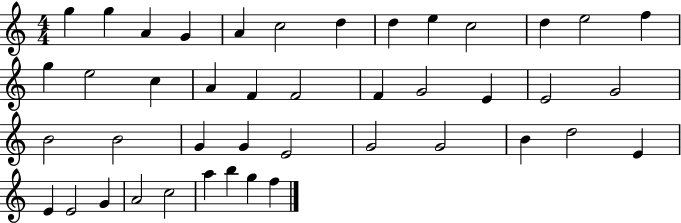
{
  \clef treble
  \numericTimeSignature
  \time 4/4
  \key c \major
  g''4 g''4 a'4 g'4 | a'4 c''2 d''4 | d''4 e''4 c''2 | d''4 e''2 f''4 | \break g''4 e''2 c''4 | a'4 f'4 f'2 | f'4 g'2 e'4 | e'2 g'2 | \break b'2 b'2 | g'4 g'4 e'2 | g'2 g'2 | b'4 d''2 e'4 | \break e'4 e'2 g'4 | a'2 c''2 | a''4 b''4 g''4 f''4 | \bar "|."
}